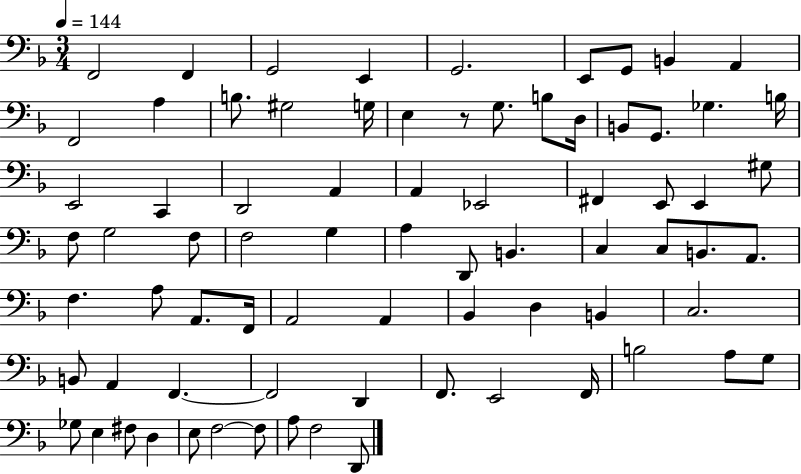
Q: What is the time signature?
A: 3/4